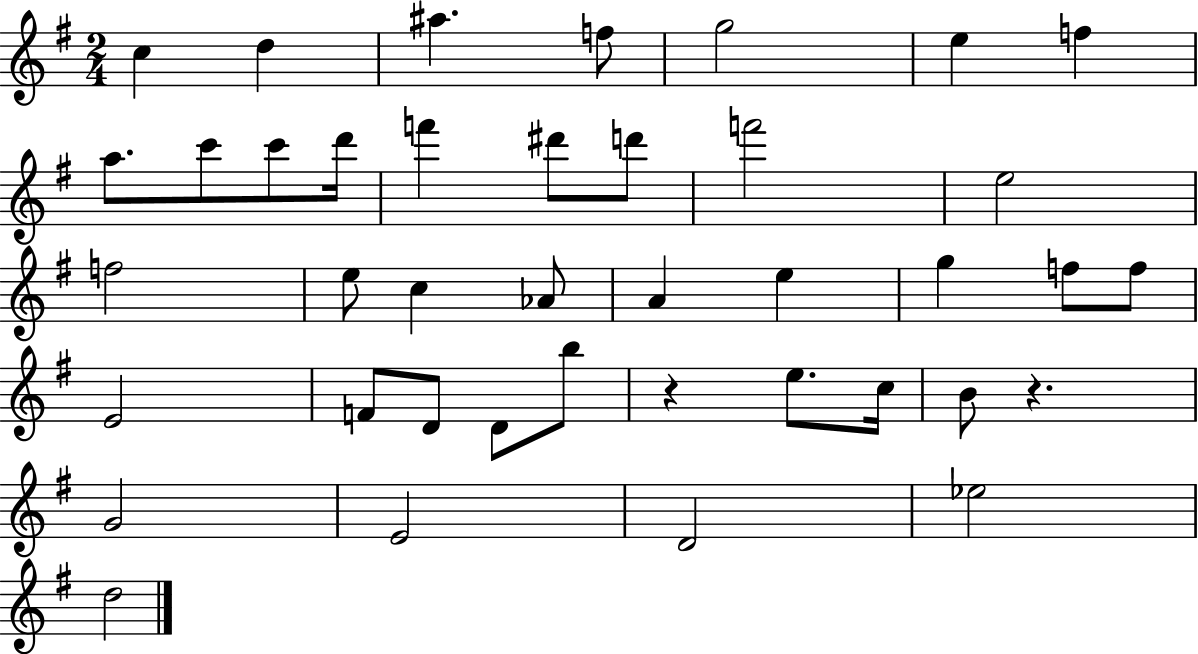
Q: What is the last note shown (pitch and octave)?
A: D5